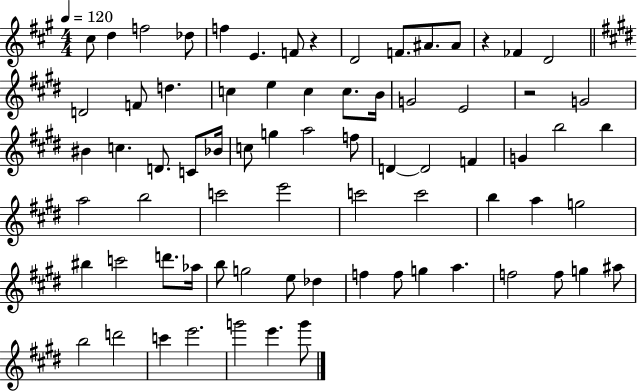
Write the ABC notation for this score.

X:1
T:
M:4/4
L:1/8
Q:1/4=120
K:A
c d2 =f4 _d | =f2 E3 =F z2 | D4 =F3/2 ^A3/2 ^A | z2 _F2 D4 ||
K:E
=D4 =F =d3 | =c2 e2 =c2 =c3/2 B/2 | =G4 E4 | z4 =G4 |
^B2 =c3 =D3/2 =C _B/2 | =c =g2 a4 =f | =D2- =D4 =F2 | =G2 b4 b2 |
a4 b4 | =c'4 e'4 | =c'4 =c'4 | b2 a2 =g4 |
^b2 =c'4 =d'3/2 _a/2 | b =g4 e _d2 | =f2 =f =g2 a3 | =f4 =f =g2 ^a |
b4 =d'4 | =c'2 e'6 | =g'4 e'3 =g' |]